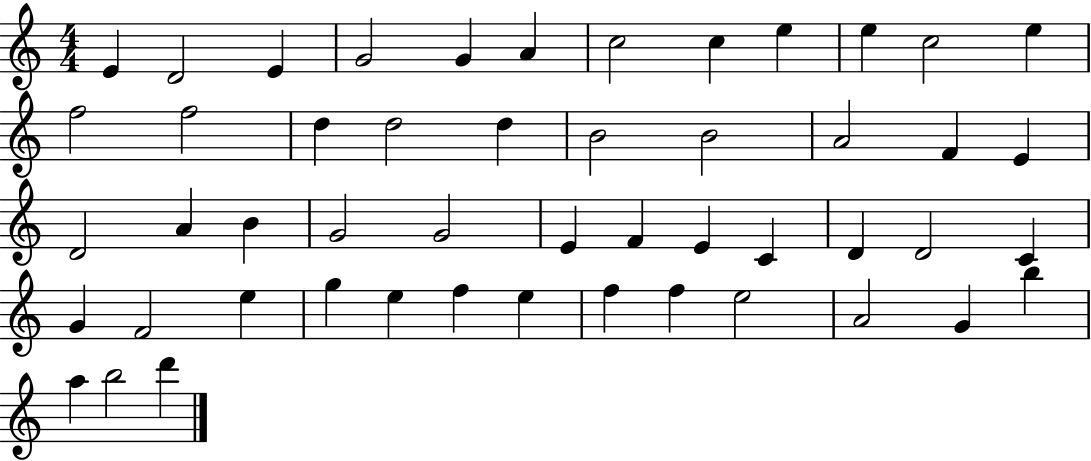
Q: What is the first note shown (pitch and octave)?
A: E4